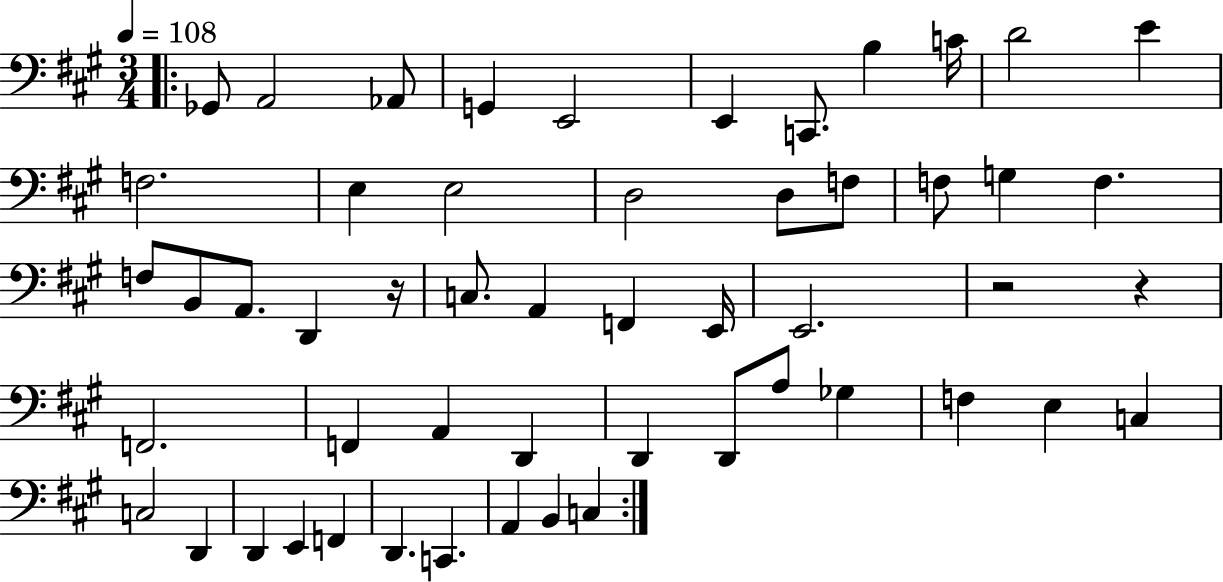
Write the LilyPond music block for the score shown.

{
  \clef bass
  \numericTimeSignature
  \time 3/4
  \key a \major
  \tempo 4 = 108
  \repeat volta 2 { \bar ".|:" ges,8 a,2 aes,8 | g,4 e,2 | e,4 c,8. b4 c'16 | d'2 e'4 | \break f2. | e4 e2 | d2 d8 f8 | f8 g4 f4. | \break f8 b,8 a,8. d,4 r16 | c8. a,4 f,4 e,16 | e,2. | r2 r4 | \break f,2. | f,4 a,4 d,4 | d,4 d,8 a8 ges4 | f4 e4 c4 | \break c2 d,4 | d,4 e,4 f,4 | d,4. c,4. | a,4 b,4 c4 | \break }
}